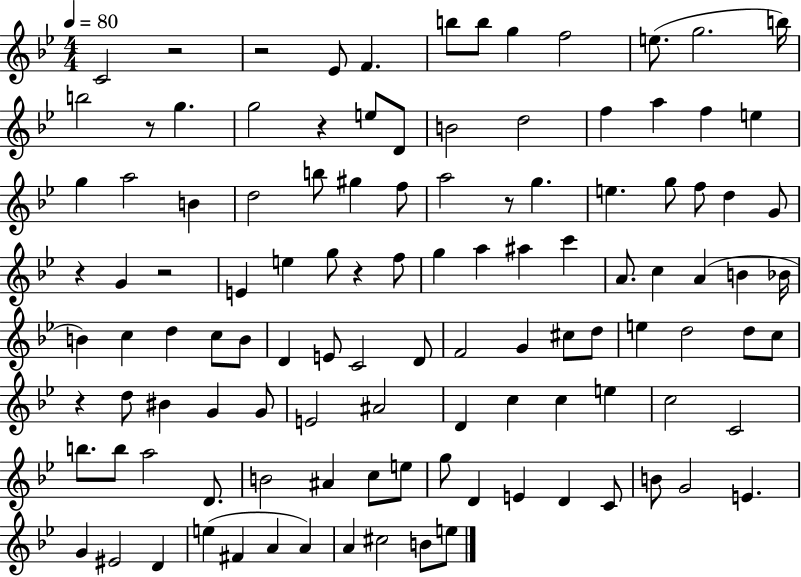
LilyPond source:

{
  \clef treble
  \numericTimeSignature
  \time 4/4
  \key bes \major
  \tempo 4 = 80
  c'2 r2 | r2 ees'8 f'4. | b''8 b''8 g''4 f''2 | e''8.( g''2. b''16) | \break b''2 r8 g''4. | g''2 r4 e''8 d'8 | b'2 d''2 | f''4 a''4 f''4 e''4 | \break g''4 a''2 b'4 | d''2 b''8 gis''4 f''8 | a''2 r8 g''4. | e''4. g''8 f''8 d''4 g'8 | \break r4 g'4 r2 | e'4 e''4 g''8 r4 f''8 | g''4 a''4 ais''4 c'''4 | a'8. c''4 a'4( b'4 bes'16 | \break b'4) c''4 d''4 c''8 b'8 | d'4 e'8 c'2 d'8 | f'2 g'4 cis''8 d''8 | e''4 d''2 d''8 c''8 | \break r4 d''8 bis'4 g'4 g'8 | e'2 ais'2 | d'4 c''4 c''4 e''4 | c''2 c'2 | \break b''8. b''8 a''2 d'8. | b'2 ais'4 c''8 e''8 | g''8 d'4 e'4 d'4 c'8 | b'8 g'2 e'4. | \break g'4 eis'2 d'4 | e''4( fis'4 a'4 a'4) | a'4 cis''2 b'8 e''8 | \bar "|."
}